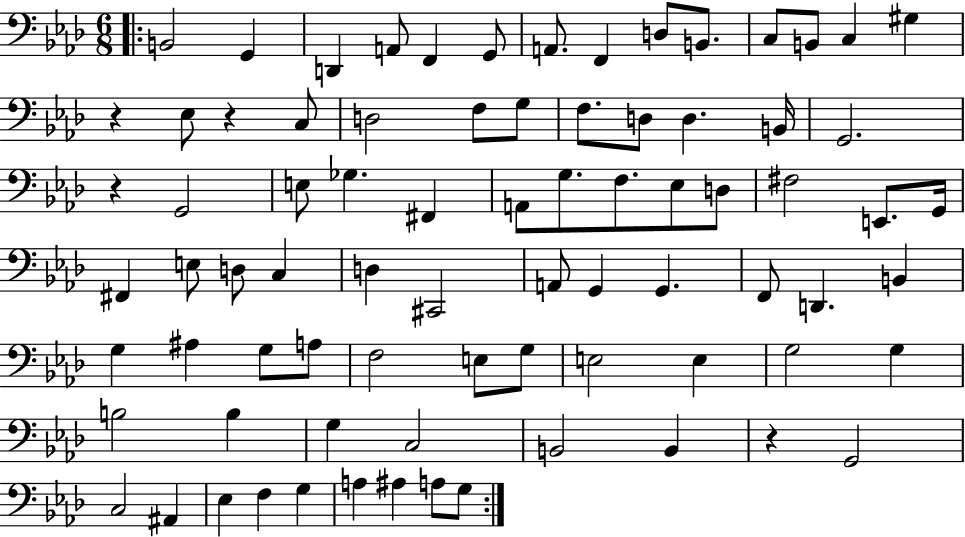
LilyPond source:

{
  \clef bass
  \numericTimeSignature
  \time 6/8
  \key aes \major
  \repeat volta 2 { \bar ".|:" b,2 g,4 | d,4 a,8 f,4 g,8 | a,8. f,4 d8 b,8. | c8 b,8 c4 gis4 | \break r4 ees8 r4 c8 | d2 f8 g8 | f8. d8 d4. b,16 | g,2. | \break r4 g,2 | e8 ges4. fis,4 | a,8 g8. f8. ees8 d8 | fis2 e,8. g,16 | \break fis,4 e8 d8 c4 | d4 cis,2 | a,8 g,4 g,4. | f,8 d,4. b,4 | \break g4 ais4 g8 a8 | f2 e8 g8 | e2 e4 | g2 g4 | \break b2 b4 | g4 c2 | b,2 b,4 | r4 g,2 | \break c2 ais,4 | ees4 f4 g4 | a4 ais4 a8 g8 | }
}